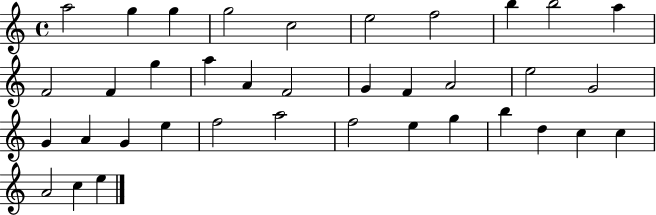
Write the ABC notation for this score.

X:1
T:
M:C
L:1/8
K:C
a4 g2 g2 | g4 c4 | e4 f4 | b2 b4 a2 |
F4 F2 g2 | a2 A2 F4 | G2 F2 A4 | e4 G4 |
G2 A2 G2 e2 | f4 a4 | f4 e2 g2 | b2 d2 c2 c2 |
A4 c2 e2 |]